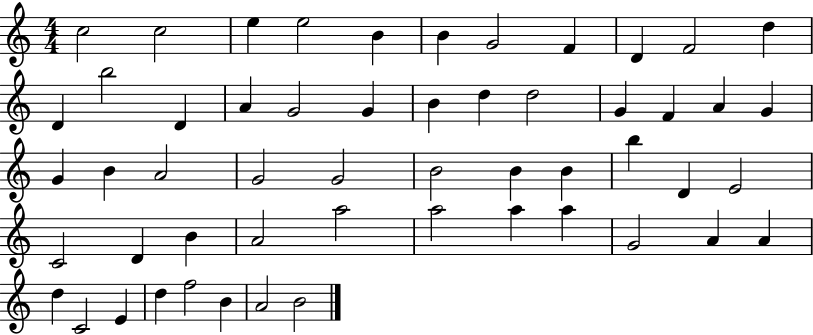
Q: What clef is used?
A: treble